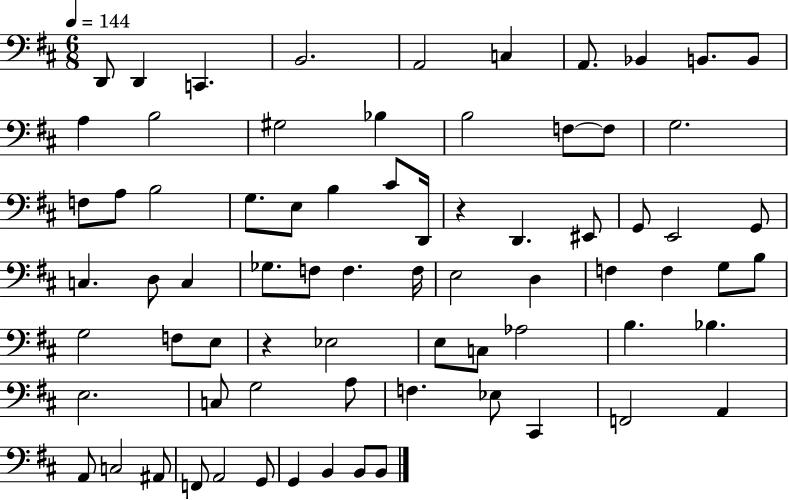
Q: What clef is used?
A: bass